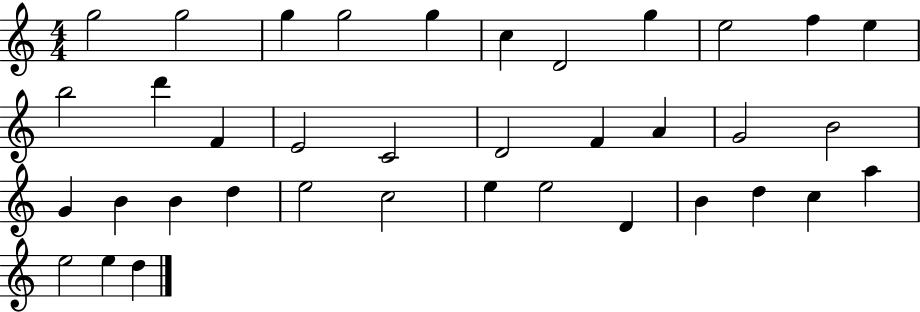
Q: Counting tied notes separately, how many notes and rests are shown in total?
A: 37